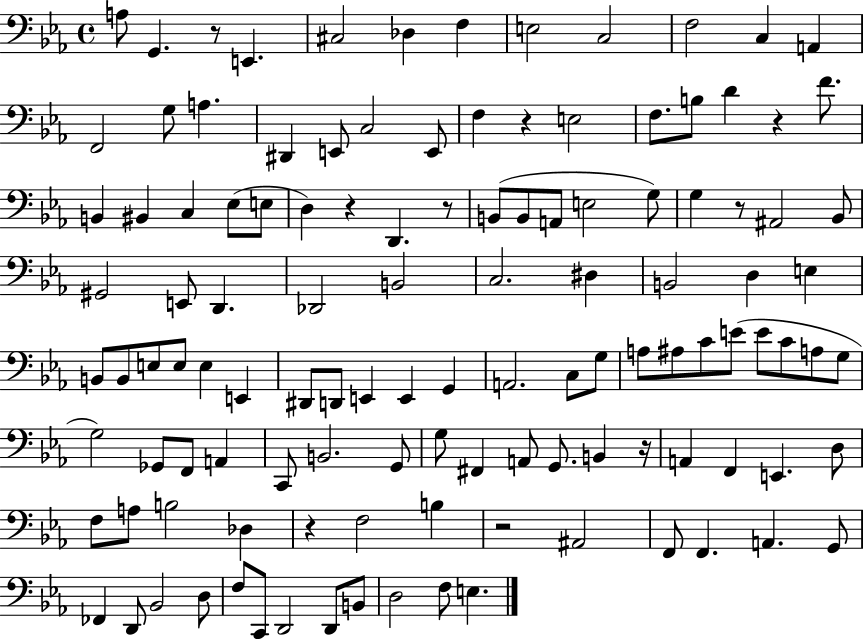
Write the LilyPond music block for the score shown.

{
  \clef bass
  \time 4/4
  \defaultTimeSignature
  \key ees \major
  a8 g,4. r8 e,4. | cis2 des4 f4 | e2 c2 | f2 c4 a,4 | \break f,2 g8 a4. | dis,4 e,8 c2 e,8 | f4 r4 e2 | f8. b8 d'4 r4 f'8. | \break b,4 bis,4 c4 ees8( e8 | d4) r4 d,4. r8 | b,8( b,8 a,8 e2 g8) | g4 r8 ais,2 bes,8 | \break gis,2 e,8 d,4. | des,2 b,2 | c2. dis4 | b,2 d4 e4 | \break b,8 b,8 e8 e8 e4 e,4 | dis,8 d,8 e,4 e,4 g,4 | a,2. c8 g8 | a8 ais8 c'8 e'8( e'8 c'8 a8 g8 | \break g2) ges,8 f,8 a,4 | c,8 b,2. g,8 | g8 fis,4 a,8 g,8. b,4 r16 | a,4 f,4 e,4. d8 | \break f8 a8 b2 des4 | r4 f2 b4 | r2 ais,2 | f,8 f,4. a,4. g,8 | \break fes,4 d,8 bes,2 d8 | f8 c,8 d,2 d,8 b,8 | d2 f8 e4. | \bar "|."
}